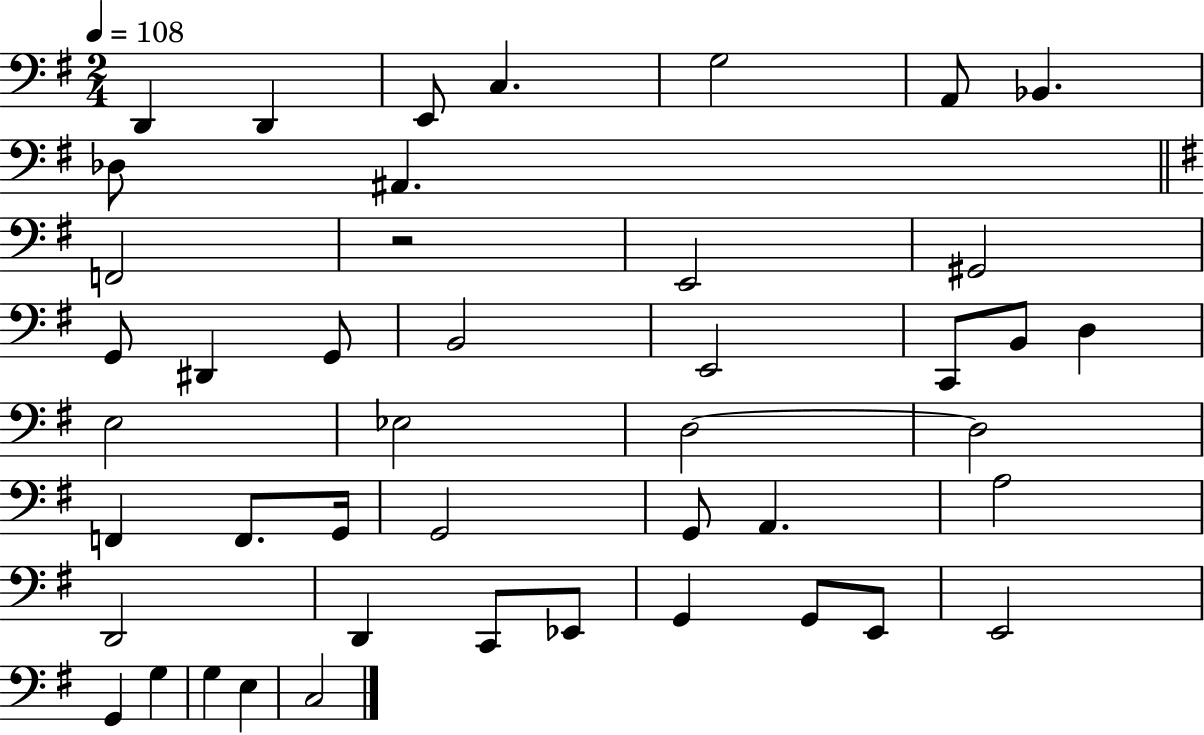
D2/q D2/q E2/e C3/q. G3/h A2/e Bb2/q. Db3/e A#2/q. F2/h R/h E2/h G#2/h G2/e D#2/q G2/e B2/h E2/h C2/e B2/e D3/q E3/h Eb3/h D3/h D3/h F2/q F2/e. G2/s G2/h G2/e A2/q. A3/h D2/h D2/q C2/e Eb2/e G2/q G2/e E2/e E2/h G2/q G3/q G3/q E3/q C3/h